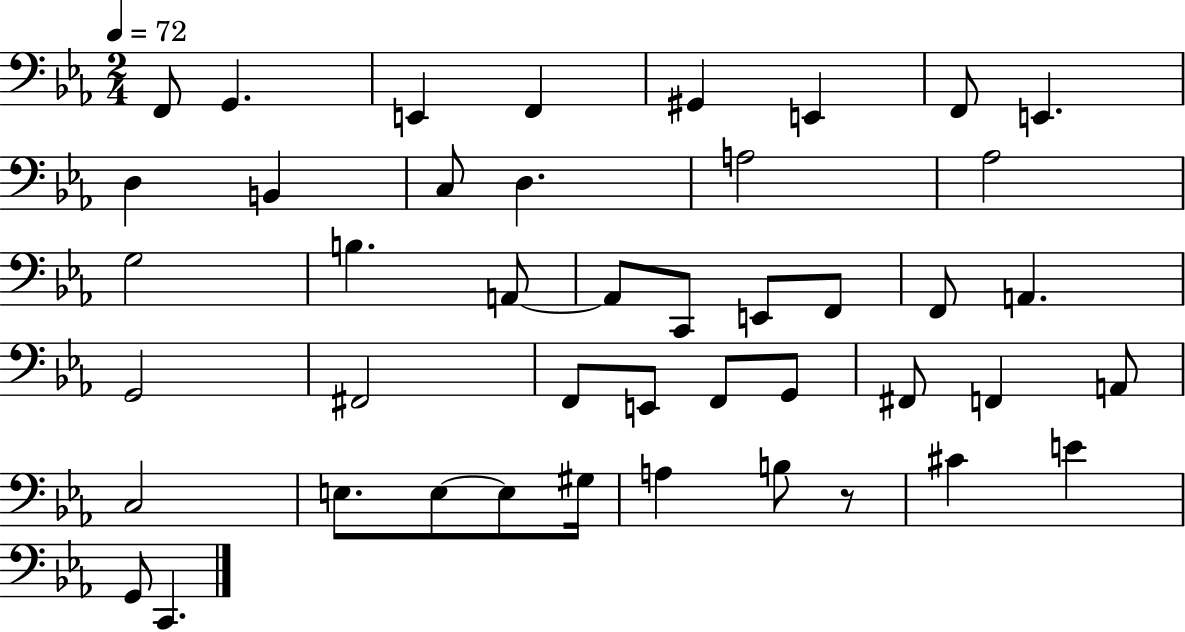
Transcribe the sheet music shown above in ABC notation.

X:1
T:
M:2/4
L:1/8
Q:1/4=72
K:Eb clef=bass
F,, G,,3 | =E,,2 F,,2 | ^G,,2 =E,,2 | F,, =E,,3 |
D,2 =B,,2 | C, D,3 | =A,4 | A,4 |
G,4 | =B,3 =A,,- | =A,, C,, =E,, F,, | F,, =A,,3 |
G,,4 | ^F,,4 | F,, =E,, F,, G,, | ^F,, =F,,2 =A,, |
C,4 | =E,3/2 =E,- =E, ^G,/2 | =A,2 =B, z | ^C2 =E2 |
G,, C,,3 |]